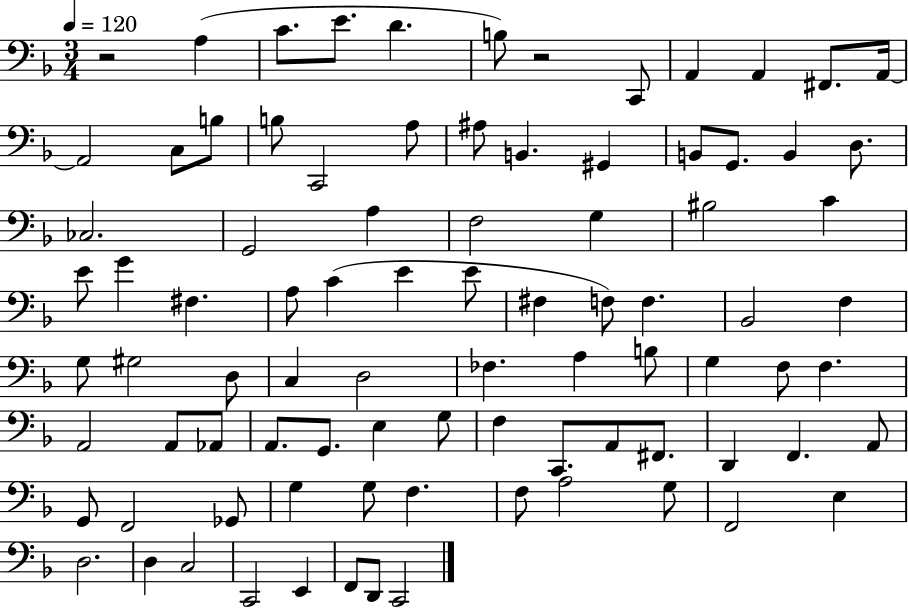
X:1
T:
M:3/4
L:1/8
Q:1/4=120
K:F clef=bass
z4 (A,2 | C3/2 E3/2 D3 | =B,) z4 C,, | A,,2 A,,2 ^F,,3/2 A,,/2- |
A,,4 C, =B, | =B, C,,4 A, | ^A, =B,,3 ^G,,2 | =B,, G,,3/2 =B,,2 D,3/2 |
_C,6 | G,,4 A,2 | F,4 G,2 | ^B,4 C2 |
E G2 ^F,3 | A, (C2 E2 E | ^F,2 =F,) =F,3 | B,,4 F,2 |
G, ^G,4 D, | C,2 D,4 | _F,3 A,2 =B, | G,2 F, F,3 |
A,,4 A,, _A,, | A,,3/2 G,,3/2 E,2 G, | F,2 C,,3/2 A,, ^F,,3/2 | D,,2 F,,3 A,, |
G,, F,,4 _G,, | G,2 G, F,3 | F, A,4 G, | F,,4 E,2 |
D,6 | D,2 C,4 | C,,4 E,,2 | F,, D,, C,,4 |]